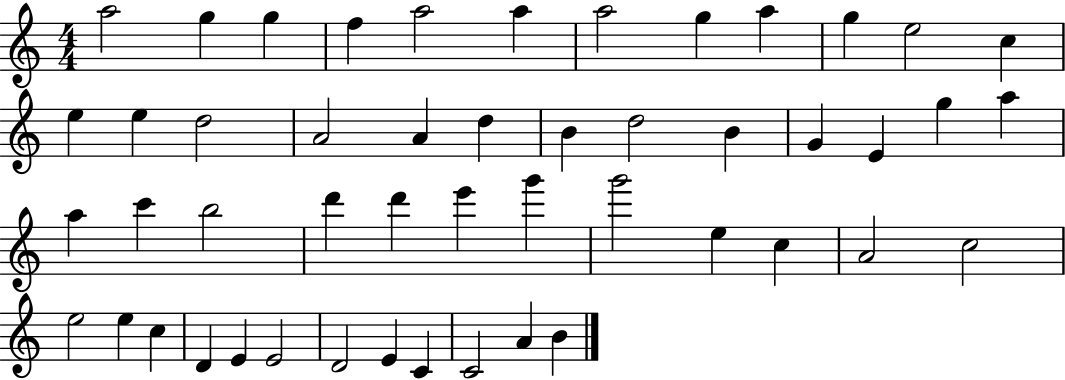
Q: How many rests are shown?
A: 0